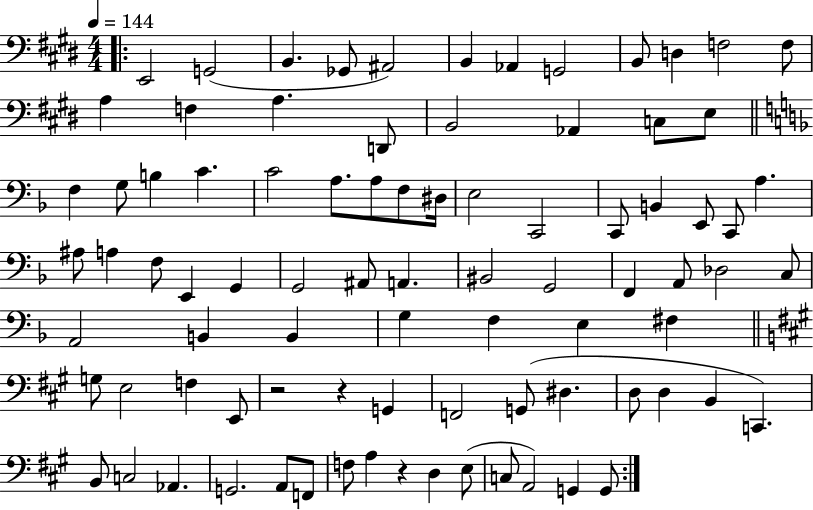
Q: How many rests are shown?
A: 3